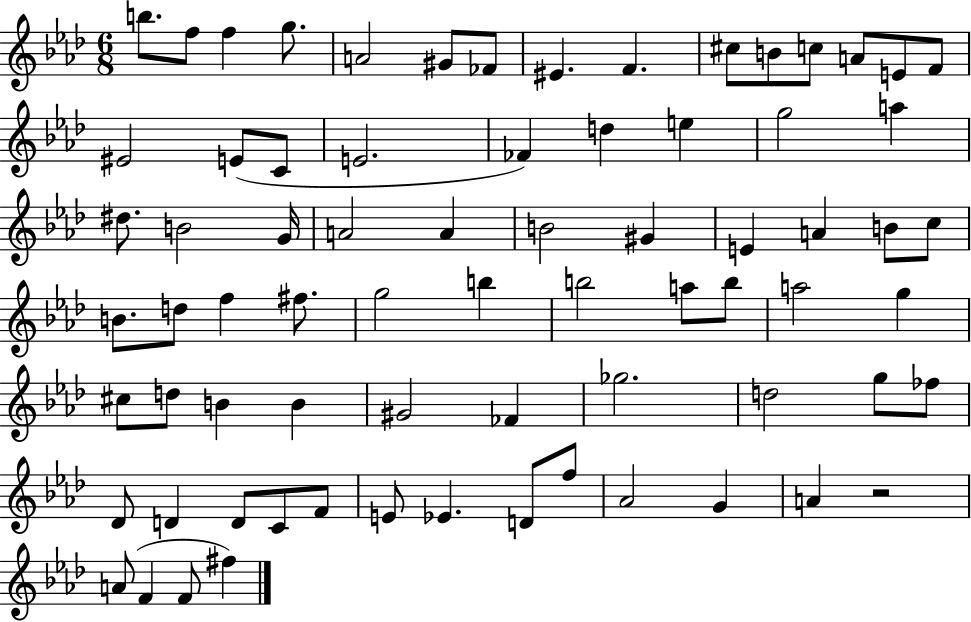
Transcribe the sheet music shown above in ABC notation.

X:1
T:
M:6/8
L:1/8
K:Ab
=b3/2 f f2 g3/2 | =A4 ^G _F | ^E3 F3 | ^c =B =c =A =E F |
^E4 (=E C | =E6 | _F2) =d2 =e2 | g4 =a2 |
^d3/2 =B4 G/2 | =A4 =A2 | =B4 ^G2 | =E2 =A2 =B c |
=B3/2 =d f2 ^f3/2 | g4 =b2 | =b4 =a =b | =a4 g2 |
^c =d =B2 =B2 | ^G4 _F2 | _g6 | =d4 g _f |
D =D2 =D C F | =E _E3 =D f | A4 G2 | =A2 z4 |
(=A F2 F ^f2) |]